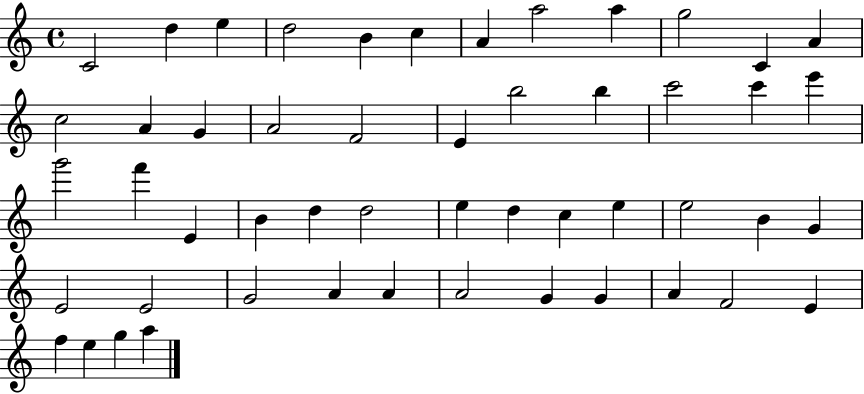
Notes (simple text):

C4/h D5/q E5/q D5/h B4/q C5/q A4/q A5/h A5/q G5/h C4/q A4/q C5/h A4/q G4/q A4/h F4/h E4/q B5/h B5/q C6/h C6/q E6/q G6/h F6/q E4/q B4/q D5/q D5/h E5/q D5/q C5/q E5/q E5/h B4/q G4/q E4/h E4/h G4/h A4/q A4/q A4/h G4/q G4/q A4/q F4/h E4/q F5/q E5/q G5/q A5/q